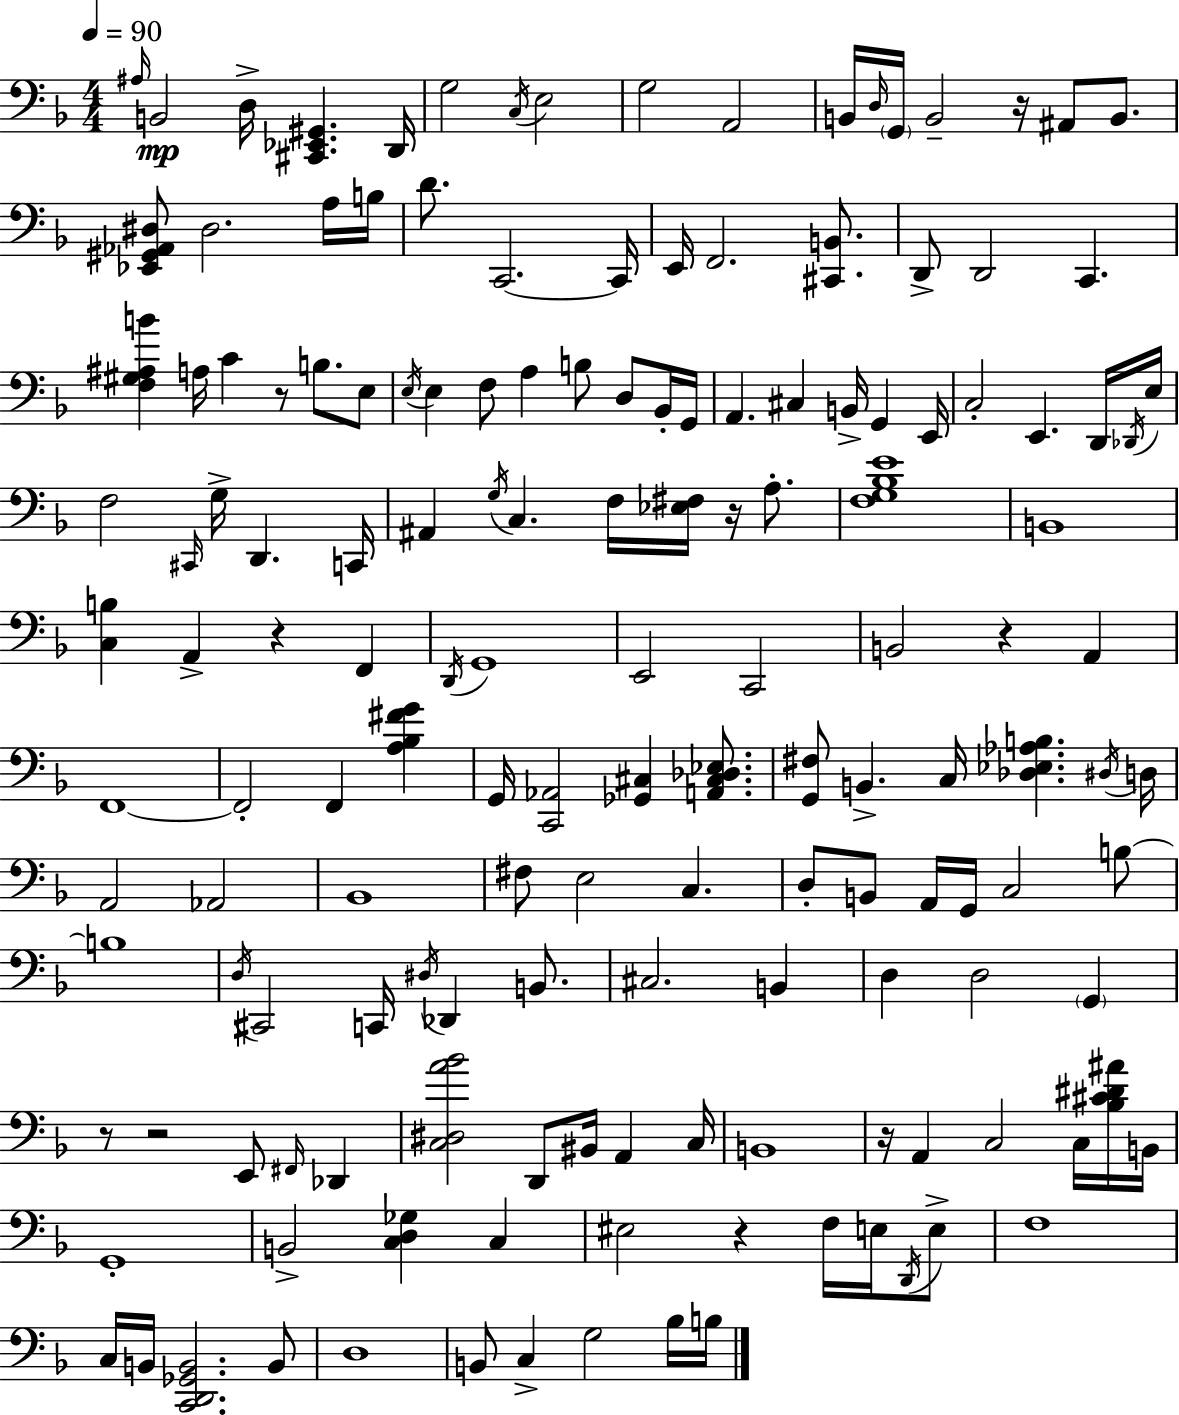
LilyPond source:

{
  \clef bass
  \numericTimeSignature
  \time 4/4
  \key d \minor
  \tempo 4 = 90
  \grace { ais16 }\mp b,2 d16-> <cis, ees, gis,>4. d,16 | g2 \acciaccatura { c16 } e2 | g2 a,2 | b,16 \grace { d16 } \parenthesize g,16 b,2-- r16 ais,8 b,8. | \break <ees, gis, aes, dis>8 dis2. a16 b16 | d'8. c,2.~ c,16 | e,16 f,2. <cis, b,>8. | d,8-> d,2 c,4. | \break <f gis ais b'>4 a16 c'4 r8 b8. e8 | \acciaccatura { e16 } e4 f8 a4 b8 d8 bes,16-. g,16 | a,4. cis4 b,16-> g,4 e,16 | c2-. e,4. d,16 \acciaccatura { des,16 } e16 | \break f2 \grace { cis,16 } g16-> d,4. c,16 | ais,4 \acciaccatura { g16 } c4. f16 <ees fis>16 r16 a8.-. | <f g bes e'>1 | b,1 | \break <c b>4 a,4-> r4 f,4 | \acciaccatura { d,16 } g,1 | e,2 c,2 | b,2 r4 a,4 | \break f,1~ | f,2-. f,4 <a bes fis' g'>4 | g,16 <c, aes,>2 <ges, cis>4 <a, cis des ees>8. | <g, fis>8 b,4.-> c16 <des ees aes b>4. \acciaccatura { dis16 } d16 | \break a,2 aes,2 | bes,1 | fis8 e2 c4. | d8-. b,8 a,16 g,16 c2 b8~ | \break b1 | \acciaccatura { d16 } cis,2 c,16 \acciaccatura { dis16 } des,4 b,8. | cis2. b,4 | d4 d2 \parenthesize g,4 | \break r8 r2 e,8 \grace { fis,16 } des,4 | <c dis a' bes'>2 d,8 bis,16 a,4 c16 | b,1 | r16 a,4 c2 c16 <bes cis' dis' ais'>16 b,16 | \break g,1-. | b,2-> <c d ges>4 c4 | eis2 r4 f16 e16 \acciaccatura { d,16 } e8-> | f1 | \break c16 b,16 <c, d, ges, b,>2. b,8 | d1 | b,8 c4-> g2 bes16 b16 | \bar "|."
}